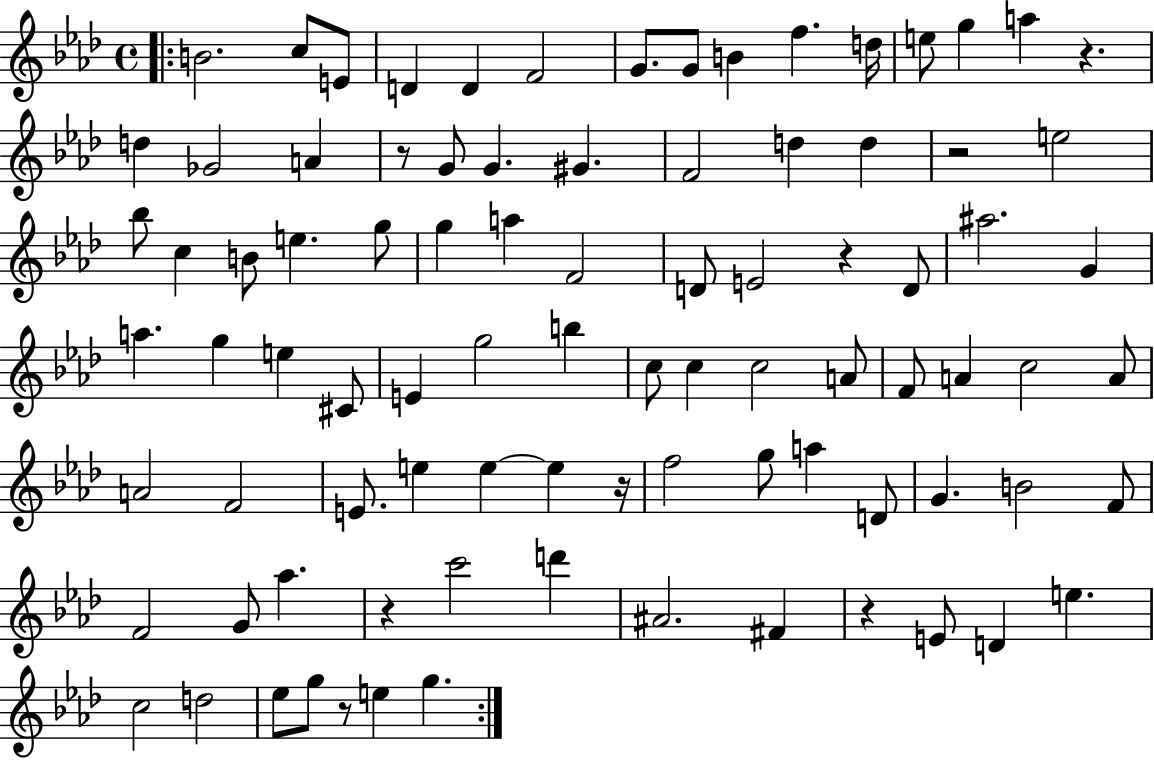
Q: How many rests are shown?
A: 8